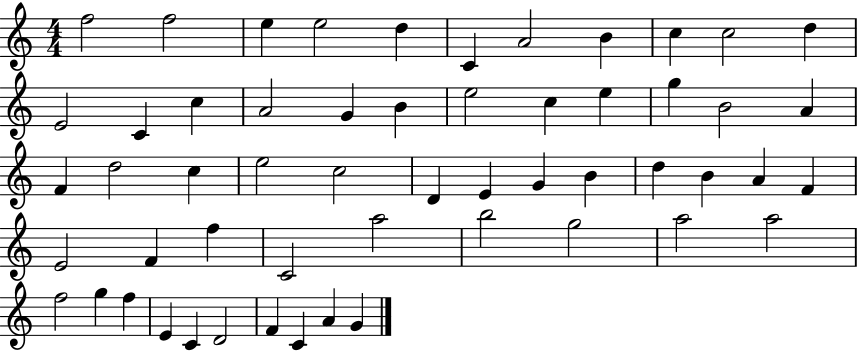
F5/h F5/h E5/q E5/h D5/q C4/q A4/h B4/q C5/q C5/h D5/q E4/h C4/q C5/q A4/h G4/q B4/q E5/h C5/q E5/q G5/q B4/h A4/q F4/q D5/h C5/q E5/h C5/h D4/q E4/q G4/q B4/q D5/q B4/q A4/q F4/q E4/h F4/q F5/q C4/h A5/h B5/h G5/h A5/h A5/h F5/h G5/q F5/q E4/q C4/q D4/h F4/q C4/q A4/q G4/q